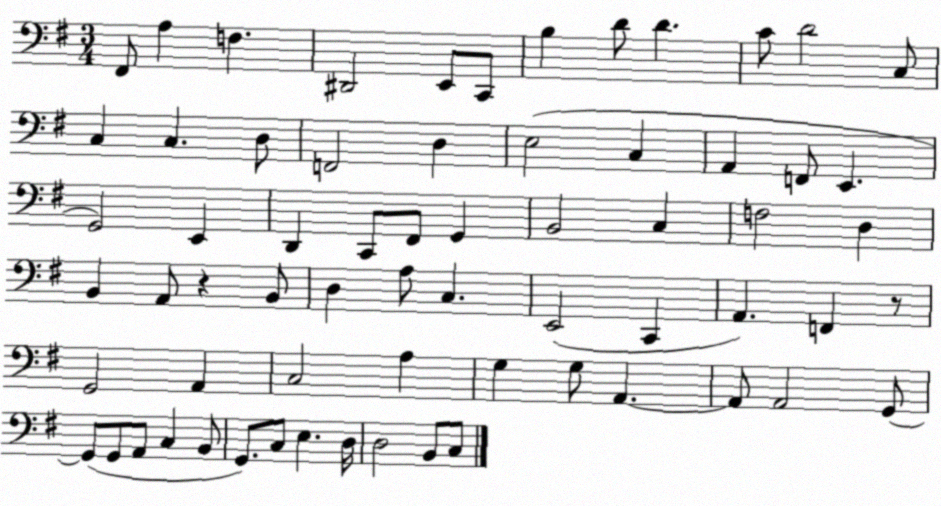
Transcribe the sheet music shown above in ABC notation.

X:1
T:
M:3/4
L:1/8
K:G clef=bass
F,, A,2 =F,3 | ^D,,4 E,, C,, | B,2 D D3 | C D4 C, |
C,2 C,3 D, | =F,,4 D,2 | (E,4 C,2 | A,,2 =F,, E,,3 |
G,,4) E,,2 | D,,2 C,, F,, G,,2 | B,,4 C,2 | =F,4 D,2 |
B,,2 A,, z2 B,, | D,2 A, C,3 | (E,,4 C,,2 | A,,3) =F,,2 z |
G,,4 A,,2 | C,4 A,2 | G,2 G, A,,3- | A,, A,,4 G,,- |
(G,, G,, A,, C,2 B,, | G,,3/2) C, E,3 D,/2 | D,4 B,, C, |]